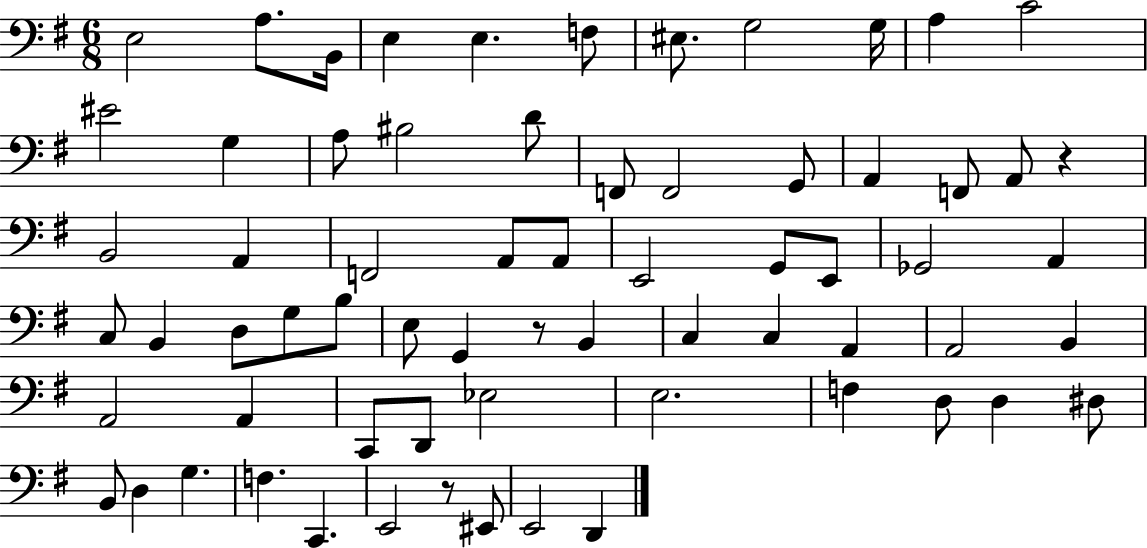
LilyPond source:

{
  \clef bass
  \numericTimeSignature
  \time 6/8
  \key g \major
  e2 a8. b,16 | e4 e4. f8 | eis8. g2 g16 | a4 c'2 | \break eis'2 g4 | a8 bis2 d'8 | f,8 f,2 g,8 | a,4 f,8 a,8 r4 | \break b,2 a,4 | f,2 a,8 a,8 | e,2 g,8 e,8 | ges,2 a,4 | \break c8 b,4 d8 g8 b8 | e8 g,4 r8 b,4 | c4 c4 a,4 | a,2 b,4 | \break a,2 a,4 | c,8 d,8 ees2 | e2. | f4 d8 d4 dis8 | \break b,8 d4 g4. | f4. c,4. | e,2 r8 eis,8 | e,2 d,4 | \break \bar "|."
}